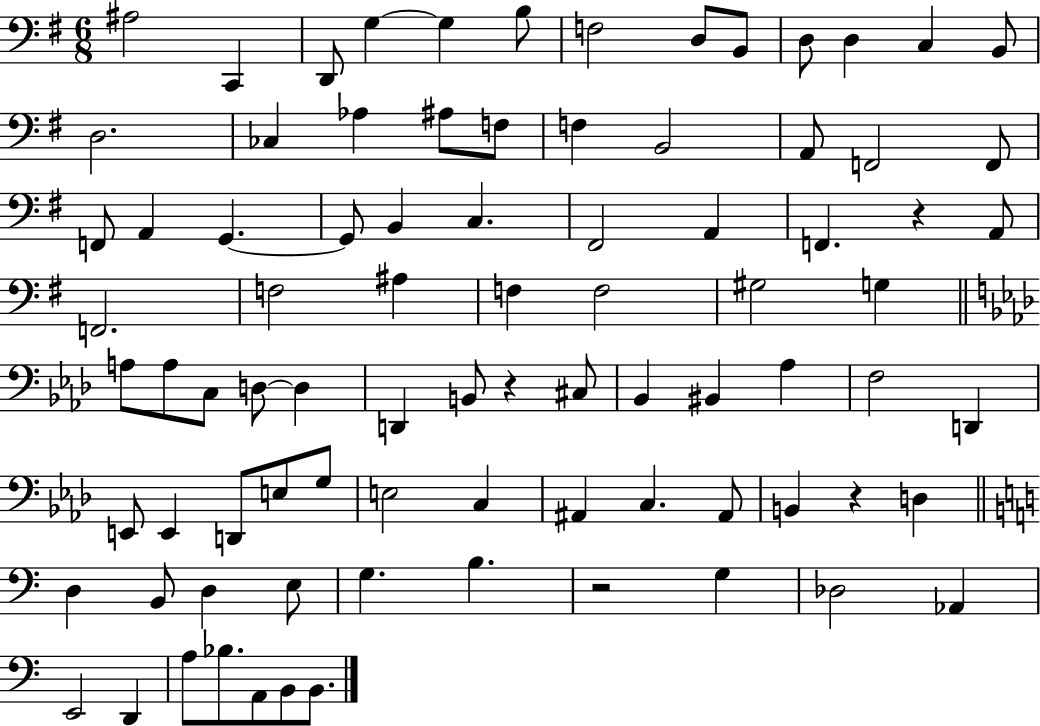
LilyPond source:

{
  \clef bass
  \numericTimeSignature
  \time 6/8
  \key g \major
  ais2 c,4 | d,8 g4~ g4 b8 | f2 d8 b,8 | d8 d4 c4 b,8 | \break d2. | ces4 aes4 ais8 f8 | f4 b,2 | a,8 f,2 f,8 | \break f,8 a,4 g,4.~ | g,8 b,4 c4. | fis,2 a,4 | f,4. r4 a,8 | \break f,2. | f2 ais4 | f4 f2 | gis2 g4 | \break \bar "||" \break \key aes \major a8 a8 c8 d8~ d4 | d,4 b,8 r4 cis8 | bes,4 bis,4 aes4 | f2 d,4 | \break e,8 e,4 d,8 e8 g8 | e2 c4 | ais,4 c4. ais,8 | b,4 r4 d4 | \break \bar "||" \break \key c \major d4 b,8 d4 e8 | g4. b4. | r2 g4 | des2 aes,4 | \break e,2 d,4 | a8 bes8. a,8 b,8 b,8. | \bar "|."
}